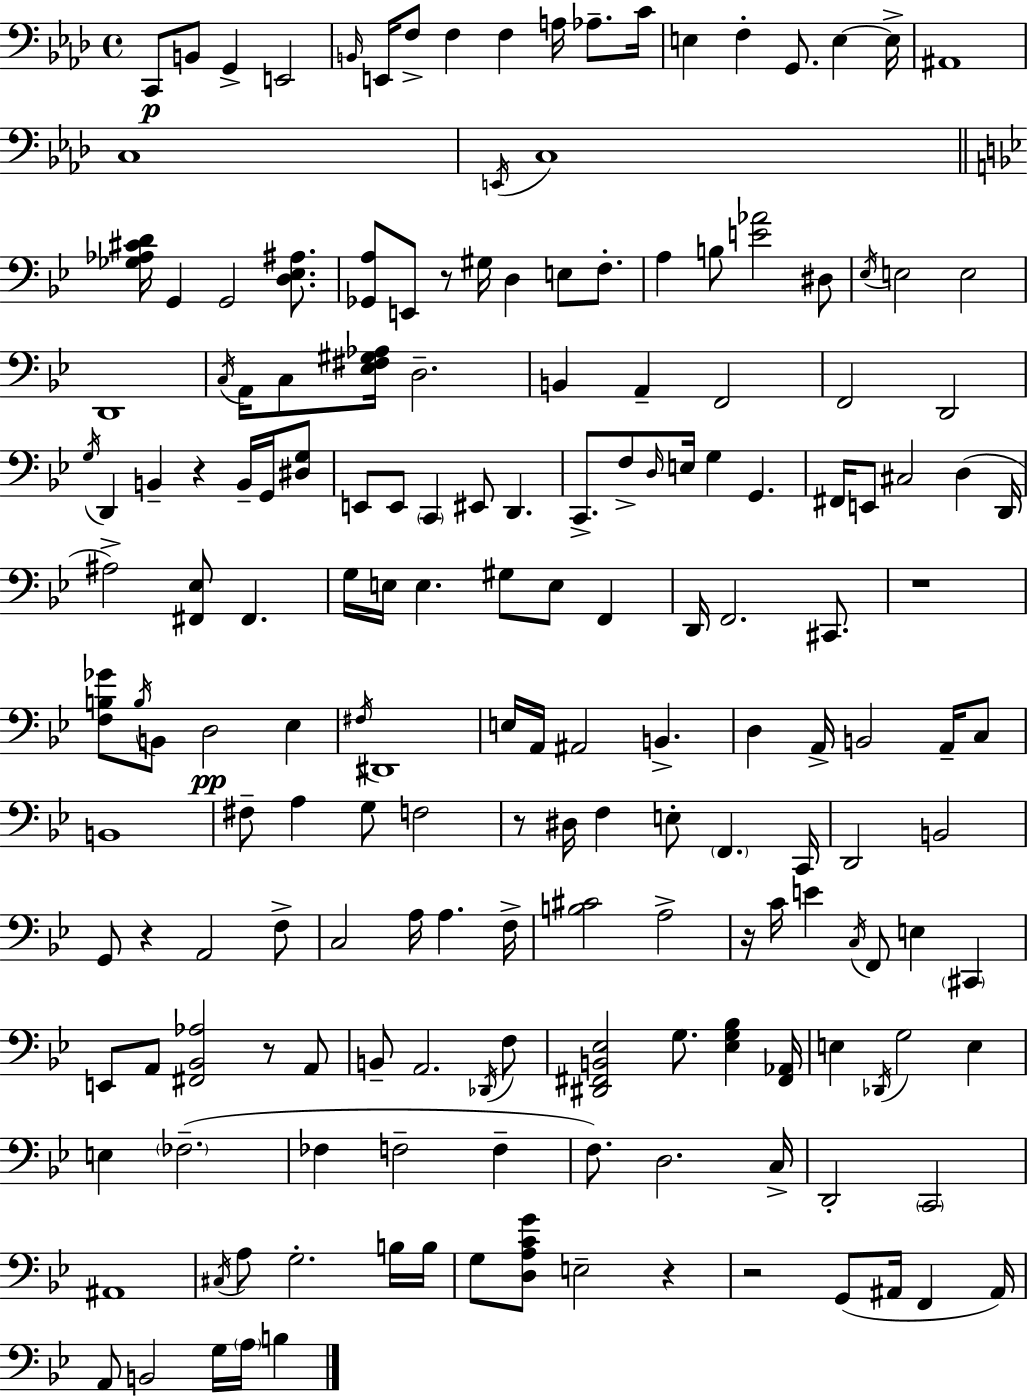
C2/e B2/e G2/q E2/h {B2/s} E2/s F3/e F3/q F3/q A3/s Ab3/e. C4/s E3/q F3/q G2/e. E3/q E3/s A#2/w C3/w {E2/s} C3/w [Gb3,Ab3,C#4,D4]/s G2/q G2/h [D3,Eb3,A#3]/e. [Gb2,A3]/e E2/e R/e G#3/s D3/q E3/e F3/e. A3/q B3/e [E4,Ab4]/h D#3/e {Eb3/s} E3/h E3/h D2/w {C3/s} A2/s C3/e [Eb3,F#3,G#3,Ab3]/s D3/h. B2/q A2/q F2/h F2/h D2/h {G3/s} D2/q B2/q R/q B2/s G2/s [D#3,G3]/e E2/e E2/e C2/q E#2/e D2/q. C2/e. F3/e {D3/s} E3/s G3/q G2/q. F#2/s E2/e C#3/h D3/q D2/s A#3/h [F#2,Eb3]/e F#2/q. G3/s E3/s E3/q. G#3/e E3/e F2/q D2/s F2/h. C#2/e. R/w [F3,B3,Gb4]/e {B3/s} B2/e D3/h Eb3/q {F#3/s} D#2/w E3/s A2/s A#2/h B2/q. D3/q A2/s B2/h A2/s C3/e B2/w F#3/e A3/q G3/e F3/h R/e D#3/s F3/q E3/e F2/q. C2/s D2/h B2/h G2/e R/q A2/h F3/e C3/h A3/s A3/q. F3/s [B3,C#4]/h A3/h R/s C4/s E4/q {C3/s} F2/e E3/q C#2/q E2/e A2/e [F#2,Bb2,Ab3]/h R/e A2/e B2/e A2/h. {Db2/s} F3/e [D#2,F#2,B2,Eb3]/h G3/e. [Eb3,G3,Bb3]/q [F#2,Ab2]/s E3/q {Db2/s} G3/h E3/q E3/q Fb3/h. Fb3/q F3/h F3/q F3/e. D3/h. C3/s D2/h C2/h A#2/w {C#3/s} A3/e G3/h. B3/s B3/s G3/e [D3,A3,C4,G4]/e E3/h R/q R/h G2/e A#2/s F2/q A#2/s A2/e B2/h G3/s A3/s B3/q